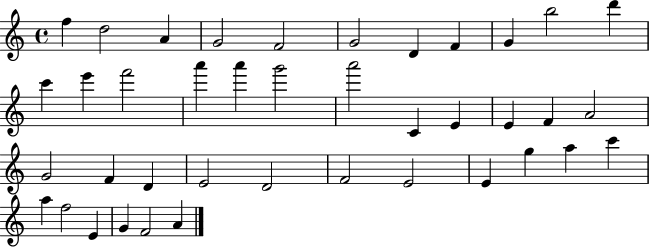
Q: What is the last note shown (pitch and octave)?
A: A4